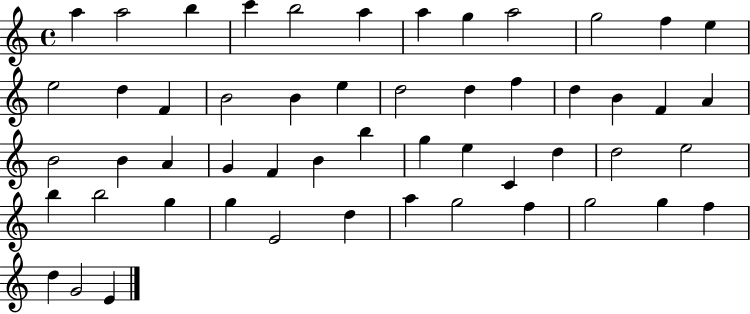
A5/q A5/h B5/q C6/q B5/h A5/q A5/q G5/q A5/h G5/h F5/q E5/q E5/h D5/q F4/q B4/h B4/q E5/q D5/h D5/q F5/q D5/q B4/q F4/q A4/q B4/h B4/q A4/q G4/q F4/q B4/q B5/q G5/q E5/q C4/q D5/q D5/h E5/h B5/q B5/h G5/q G5/q E4/h D5/q A5/q G5/h F5/q G5/h G5/q F5/q D5/q G4/h E4/q